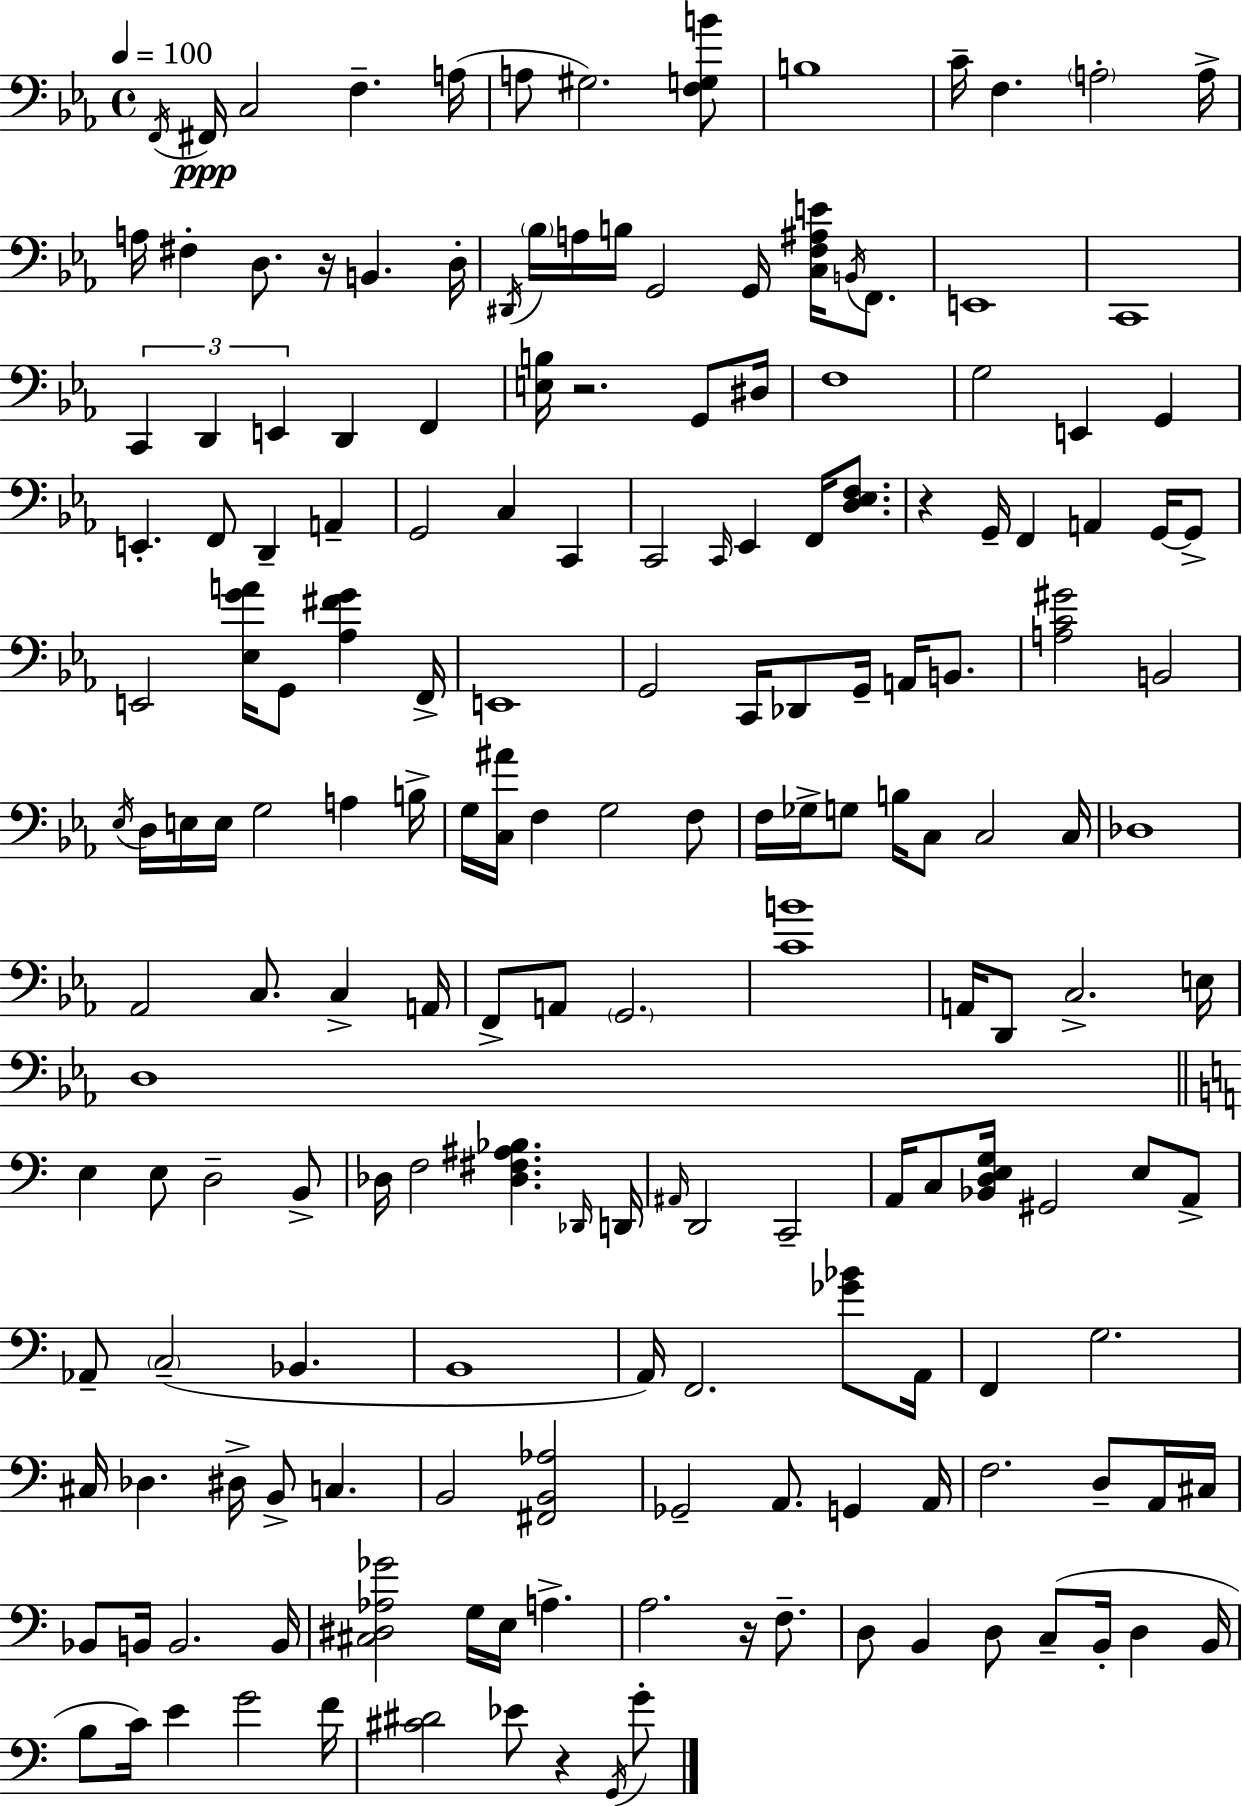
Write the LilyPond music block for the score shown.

{
  \clef bass
  \time 4/4
  \defaultTimeSignature
  \key ees \major
  \tempo 4 = 100
  \acciaccatura { f,16 }\ppp fis,16 c2 f4.-- a16( | a8 gis2.) <f g b'>8 | b1 | c'16-- f4. \parenthesize a2-. a16-> | \break a16 fis4-. d8. r16 b,4. d16-. | \acciaccatura { dis,16 } \parenthesize bes16 a16 b16 g,2 g,16 <c f ais e'>16 \acciaccatura { b,16 } f,8. | e,1 | c,1 | \break \tuplet 3/2 { c,4 d,4 e,4 } d,4 f,4 | <e b>16 r2. g,8 dis16 | f1 | g2 e,4 g,4 | \break e,4.-. f,8 d,4-- a,4-- | g,2 c4 c,4 | c,2 \grace { c,16 } ees,4 f,16 <d ees f>8. | r4 g,16-- f,4 a,4 g,16~ g,8-> | \break e,2 <ees g' a'>16 g,8 <aes fis' g'>4 f,16-> | e,1 | g,2 c,16 des,8 g,16-- a,16 b,8. | <a c' gis'>2 b,2 | \break \acciaccatura { ees16 } d16 e16 e16 g2 a4 b16-> | g16 <c ais'>16 f4 g2 f8 | f16 ges16-> g8 b16 c8 c2 c16 | des1 | \break aes,2 c8. c4-> a,16 | f,8-> a,8 \parenthesize g,2. | <c' b'>1 | a,16 d,8 c2.-> e16 | \break d1 | \bar "||" \break \key a \minor e4 e8 d2-- b,8-> | des16 f2 <des fis ais bes>4. \grace { des,16 } d,16 | \grace { ais,16 } d,2 c,2-- | a,16 c8 <bes, d e g>16 gis,2 e8 a,8-> | \break aes,8-- \parenthesize c2--( bes,4. | b,1 | a,16) f,2. <ges' bes'>8 a,16 | f,4 g2. | \break cis16 des4. dis16-> b,8-> c4. | b,2 <fis, b, aes>2 | ges,2-- a,8. g,4 a,16 | f2. d8-- a,16 cis16 | \break bes,8 b,16 b,2. b,16 | <cis dis aes ges'>2 g16 e16 a4.-> | a2. r16 f8.-- | d8 b,4 d8 c8--( b,16-. d4 b,16 | \break b8 c'16) e'4 g'2 f'16 | <cis' dis'>2 ees'8 r4 \acciaccatura { g,16 } g'8-. | \bar "|."
}